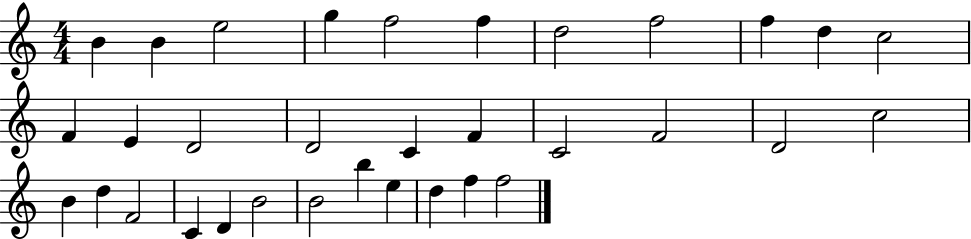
X:1
T:
M:4/4
L:1/8
K:C
B2 B2 e4 | g2 f4 f2 | d4 f4 | f2 d2 c4 |
F2 E2 D4 | D4 C2 F2 | C4 F4 | D4 c4 |
B2 d2 F4 | C2 D2 B4 | B4 b2 e2 | d2 f2 f4 |]